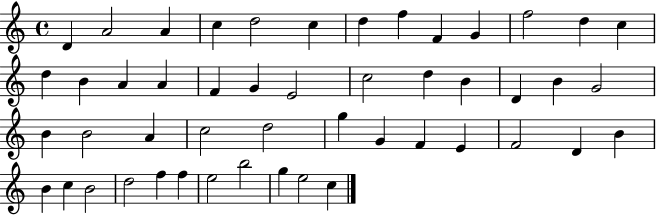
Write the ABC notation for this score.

X:1
T:
M:C
L:1/8
K:C
D2 A4 A2 | c2 d4 c2 | d2 f2 F2 G2 | f4 d2 c2 |
d2 B2 A2 A2 | F2 G2 E4 | c4 d2 B2 | D2 B2 G4 |
B2 B4 A2 | c4 d4 | g2 G2 F2 E2 | F4 D2 B2 |
B2 c2 B4 | d4 f2 f2 | e4 b4 | g2 e4 c2 |]